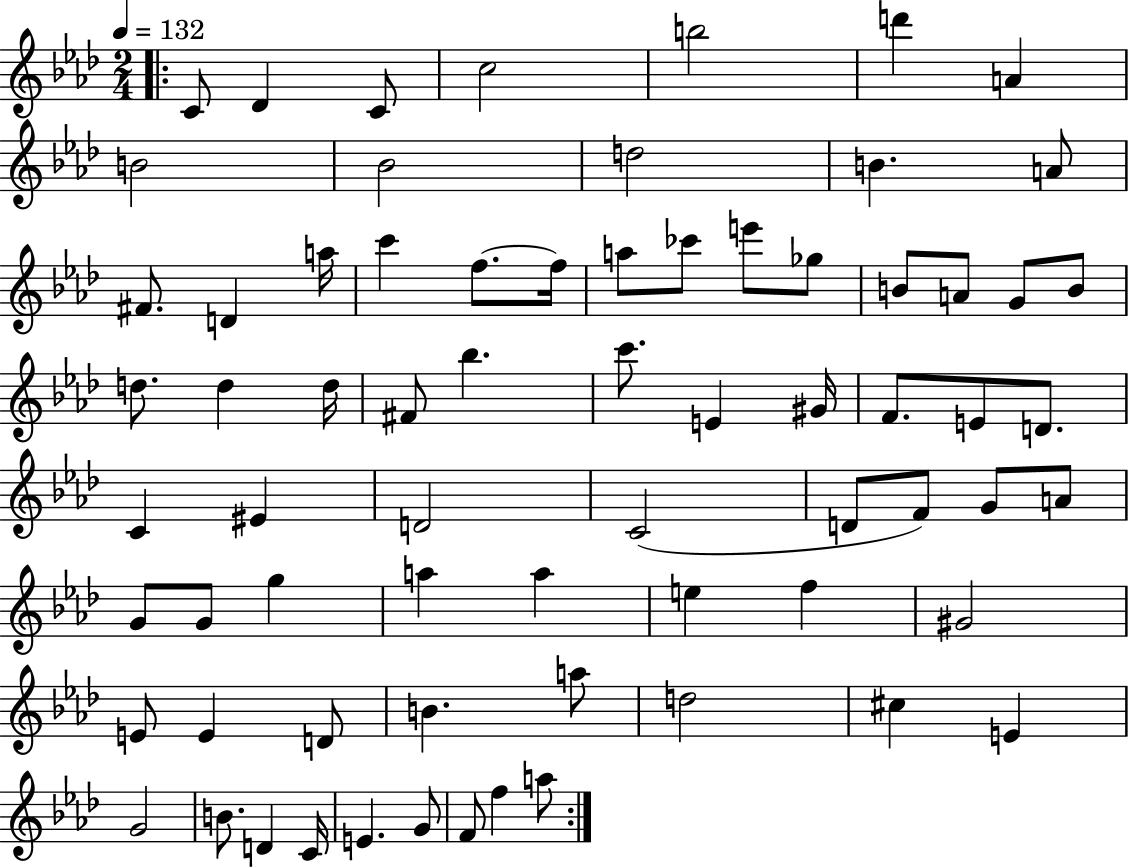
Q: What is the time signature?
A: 2/4